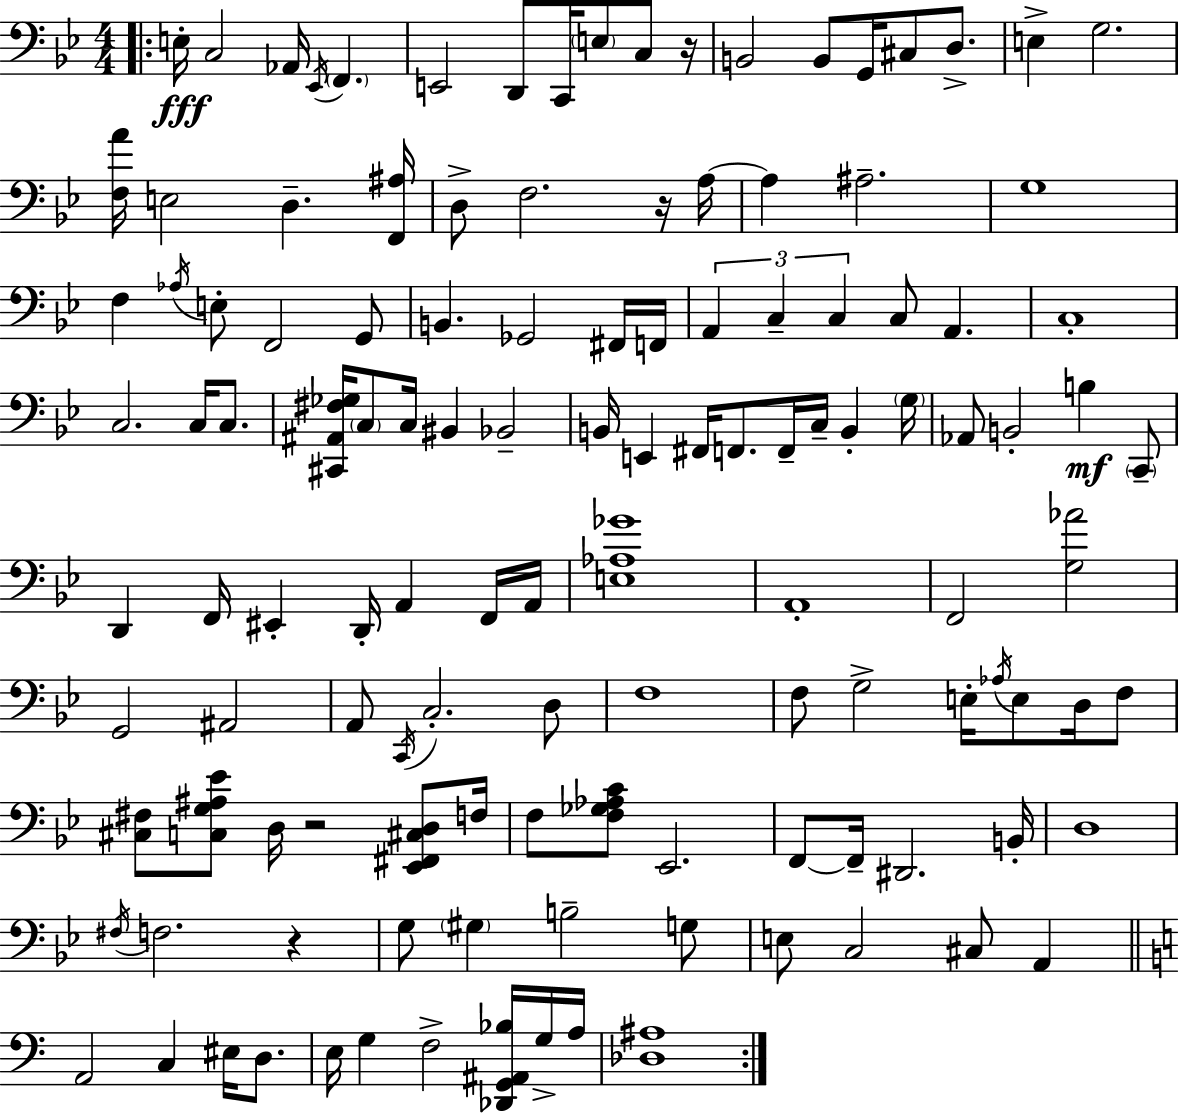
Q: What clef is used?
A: bass